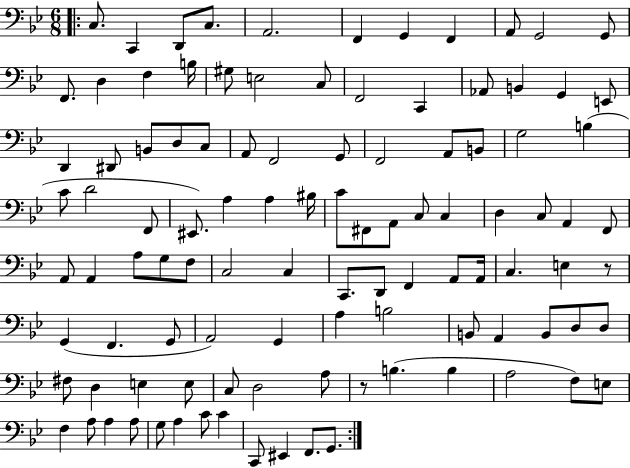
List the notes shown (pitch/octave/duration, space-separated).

C3/e. C2/q D2/e C3/e. A2/h. F2/q G2/q F2/q A2/e G2/h G2/e F2/e. D3/q F3/q B3/s G#3/e E3/h C3/e F2/h C2/q Ab2/e B2/q G2/q E2/e D2/q D#2/e B2/e D3/e C3/e A2/e F2/h G2/e F2/h A2/e B2/e G3/h B3/q C4/e D4/h F2/e E#2/e. A3/q A3/q B#3/s C4/e F#2/e A2/e C3/e C3/q D3/q C3/e A2/q F2/e A2/e A2/q A3/e G3/e F3/e C3/h C3/q C2/e. D2/e F2/q A2/e A2/s C3/q. E3/q R/e G2/q F2/q. G2/e A2/h G2/q A3/q B3/h B2/e A2/q B2/e D3/e D3/e F#3/e D3/q E3/q E3/e C3/e D3/h A3/e R/e B3/q. B3/q A3/h F3/e E3/e F3/q A3/e A3/q A3/e G3/e A3/q C4/e C4/q C2/e E#2/q F2/e. G2/e.